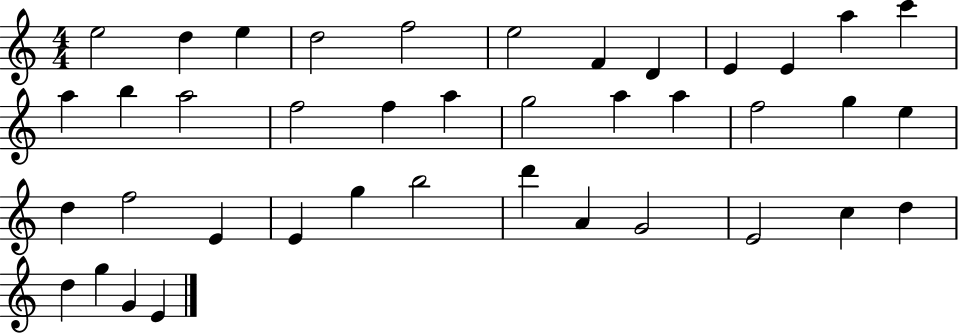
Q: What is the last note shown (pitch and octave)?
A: E4